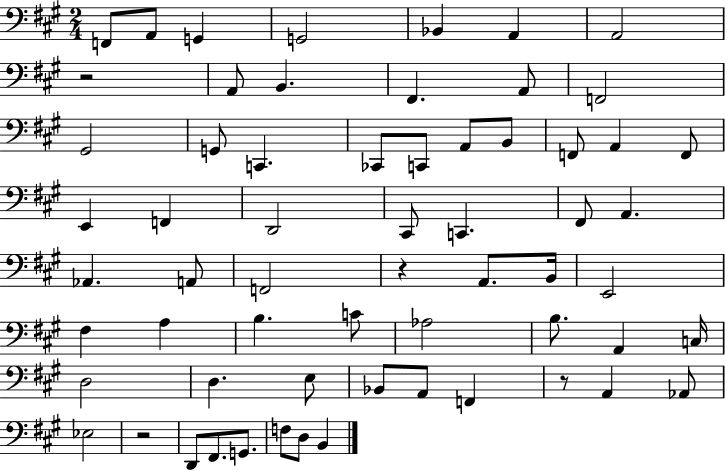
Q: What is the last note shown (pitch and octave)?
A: B2